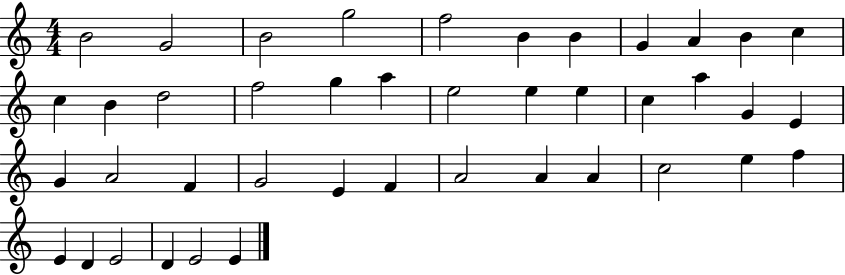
{
  \clef treble
  \numericTimeSignature
  \time 4/4
  \key c \major
  b'2 g'2 | b'2 g''2 | f''2 b'4 b'4 | g'4 a'4 b'4 c''4 | \break c''4 b'4 d''2 | f''2 g''4 a''4 | e''2 e''4 e''4 | c''4 a''4 g'4 e'4 | \break g'4 a'2 f'4 | g'2 e'4 f'4 | a'2 a'4 a'4 | c''2 e''4 f''4 | \break e'4 d'4 e'2 | d'4 e'2 e'4 | \bar "|."
}